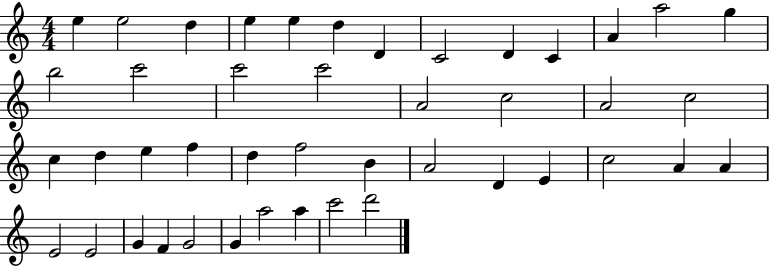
E5/q E5/h D5/q E5/q E5/q D5/q D4/q C4/h D4/q C4/q A4/q A5/h G5/q B5/h C6/h C6/h C6/h A4/h C5/h A4/h C5/h C5/q D5/q E5/q F5/q D5/q F5/h B4/q A4/h D4/q E4/q C5/h A4/q A4/q E4/h E4/h G4/q F4/q G4/h G4/q A5/h A5/q C6/h D6/h